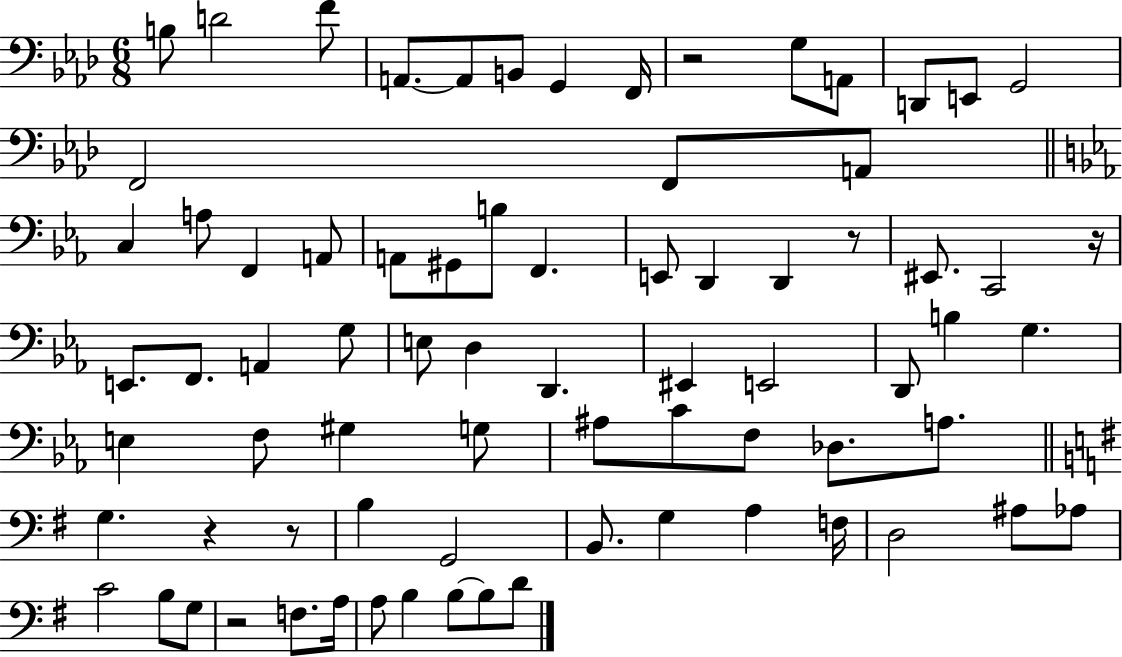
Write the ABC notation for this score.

X:1
T:
M:6/8
L:1/8
K:Ab clef=bass
=B, =D4 F | =A,,3/2- =A,, =B,, G,,2 F,,/2 | z4 G, =A,, | =D,, =E,, G,,4 |
F,,4 F,, =A,, ||
K:Eb clef=bass
C,2 =A, F,,2 =A,, | =A,, ^G,, =B, F,,3 | =E,, D,,2 D,,2 z | ^E,,3/2 C,,4 z/2 |
=E,,3/2 F,,3/2 =A,,2 G, | =E, D,2 D,,3 | ^E,,2 =E,,4 | D,, =B,2 G,3 |
=E,2 F, ^G,2 =G, | ^A, C F, _D,3/2 =A,3/2 ||
K:G clef=bass
G,3 z2 z | B,2 G,,4 | B,,3/2 G,2 A,2 =F,/2 | D,4 ^A, _A, |
C4 B, G, | z4 =F,3/2 A,/2 | A, B,2 B,- B, D |]